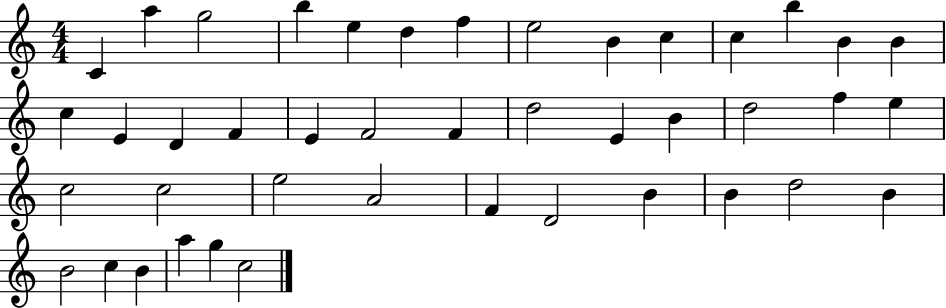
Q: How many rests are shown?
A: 0